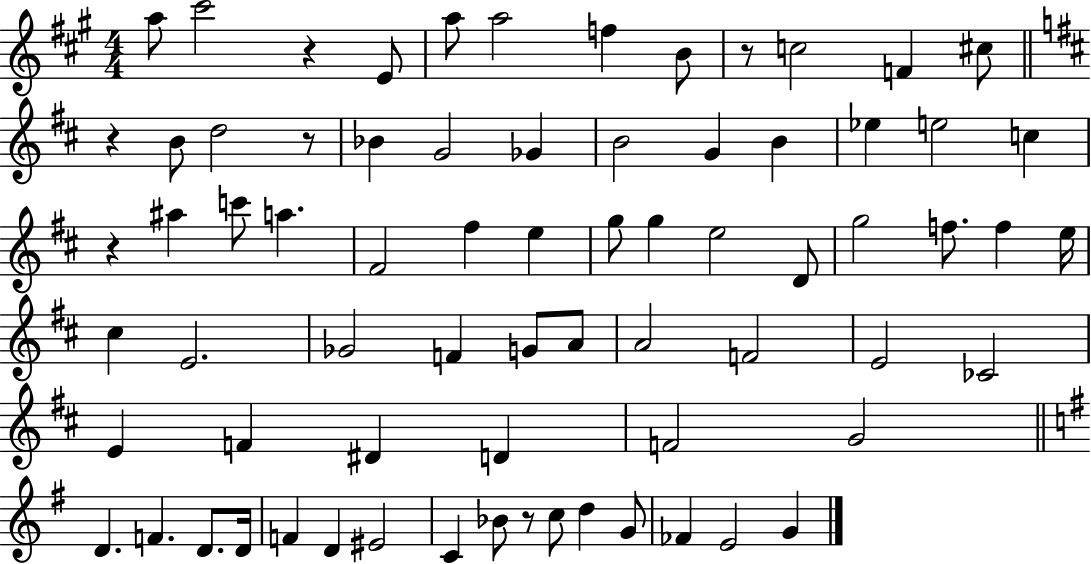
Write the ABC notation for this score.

X:1
T:
M:4/4
L:1/8
K:A
a c'4 z2 E | a a4 =f2 B | z =c4 =F2 ^c ||
K:Bm
z2 B d4 z | _B2 G4 _G2 | B4 G2 B2 | _e2 =e4 =c2 |
z2 ^a2 =c' =a3 | F4 f2 e2 | g g2 e4 D | g4 =f3/2 =f2 e/2 |
c2 E6 | _G4 =F2 =G A | A4 =F4 | E4 _C4 |
E2 =F2 ^D2 =D2 | =F4 G4 ||
K:Em
D3 =F3 D3/2 D/2 | =F2 D2 ^E4 | C2 _B z c d2 G | _F2 E4 G2 |]